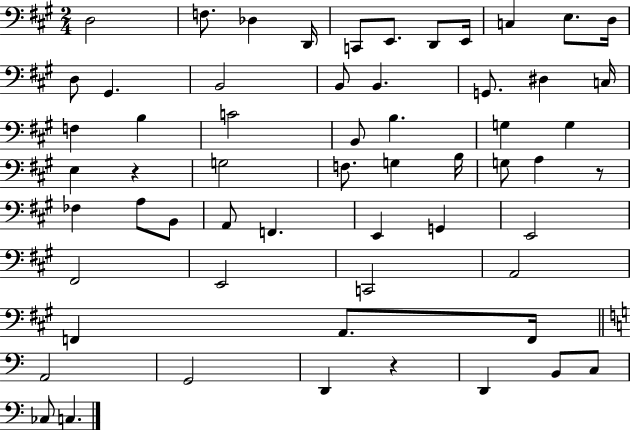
D3/h F3/e. Db3/q D2/s C2/e E2/e. D2/e E2/s C3/q E3/e. D3/s D3/e G#2/q. B2/h B2/e B2/q. G2/e. D#3/q C3/s F3/q B3/q C4/h B2/e B3/q. G3/q G3/q E3/q R/q G3/h F3/e. G3/q B3/s G3/e A3/q R/e Fb3/q A3/e B2/e A2/e F2/q. E2/q G2/q E2/h F#2/h E2/h C2/h A2/h F2/q A2/e. F2/s A2/h G2/h D2/q R/q D2/q B2/e C3/e Cb3/e C3/q.